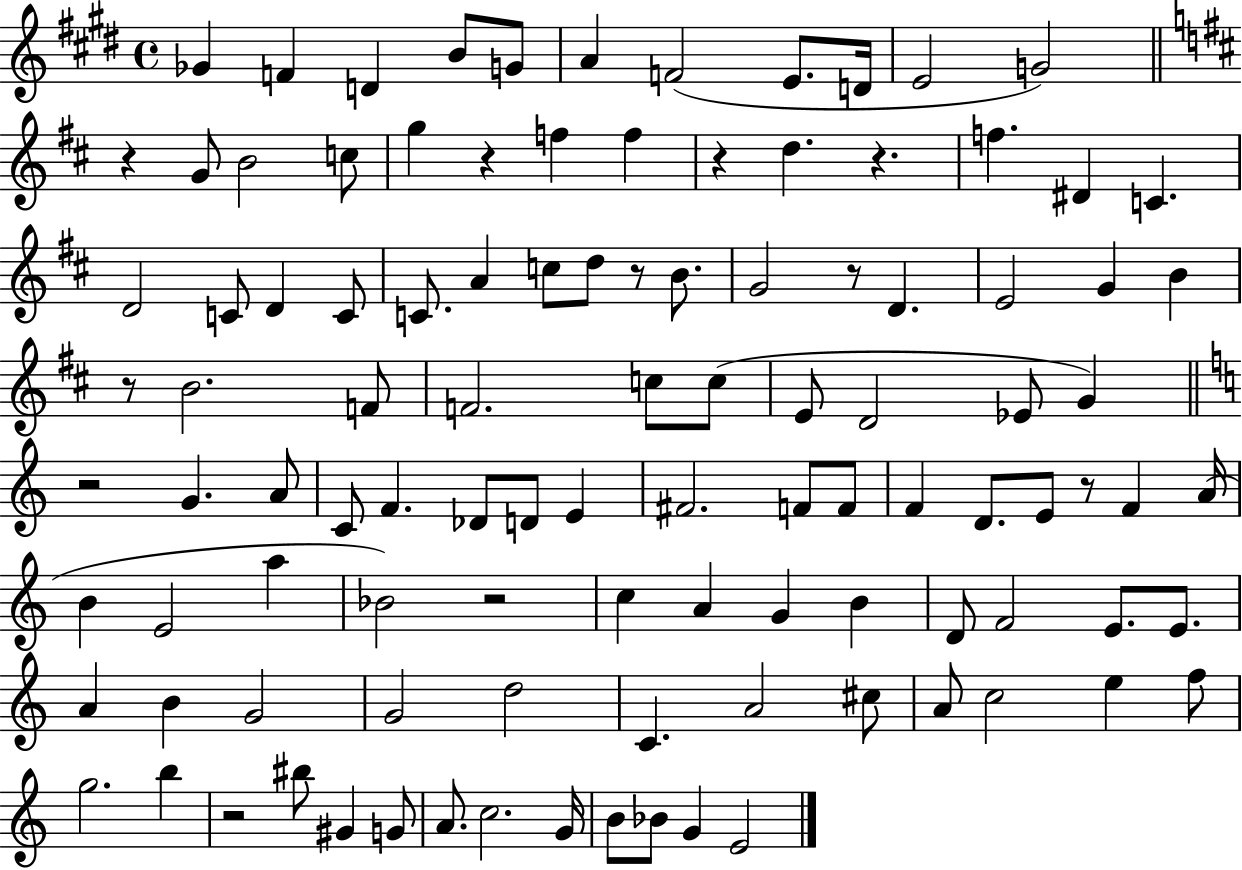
Gb4/q F4/q D4/q B4/e G4/e A4/q F4/h E4/e. D4/s E4/h G4/h R/q G4/e B4/h C5/e G5/q R/q F5/q F5/q R/q D5/q. R/q. F5/q. D#4/q C4/q. D4/h C4/e D4/q C4/e C4/e. A4/q C5/e D5/e R/e B4/e. G4/h R/e D4/q. E4/h G4/q B4/q R/e B4/h. F4/e F4/h. C5/e C5/e E4/e D4/h Eb4/e G4/q R/h G4/q. A4/e C4/e F4/q. Db4/e D4/e E4/q F#4/h. F4/e F4/e F4/q D4/e. E4/e R/e F4/q A4/s B4/q E4/h A5/q Bb4/h R/h C5/q A4/q G4/q B4/q D4/e F4/h E4/e. E4/e. A4/q B4/q G4/h G4/h D5/h C4/q. A4/h C#5/e A4/e C5/h E5/q F5/e G5/h. B5/q R/h B#5/e G#4/q G4/e A4/e. C5/h. G4/s B4/e Bb4/e G4/q E4/h